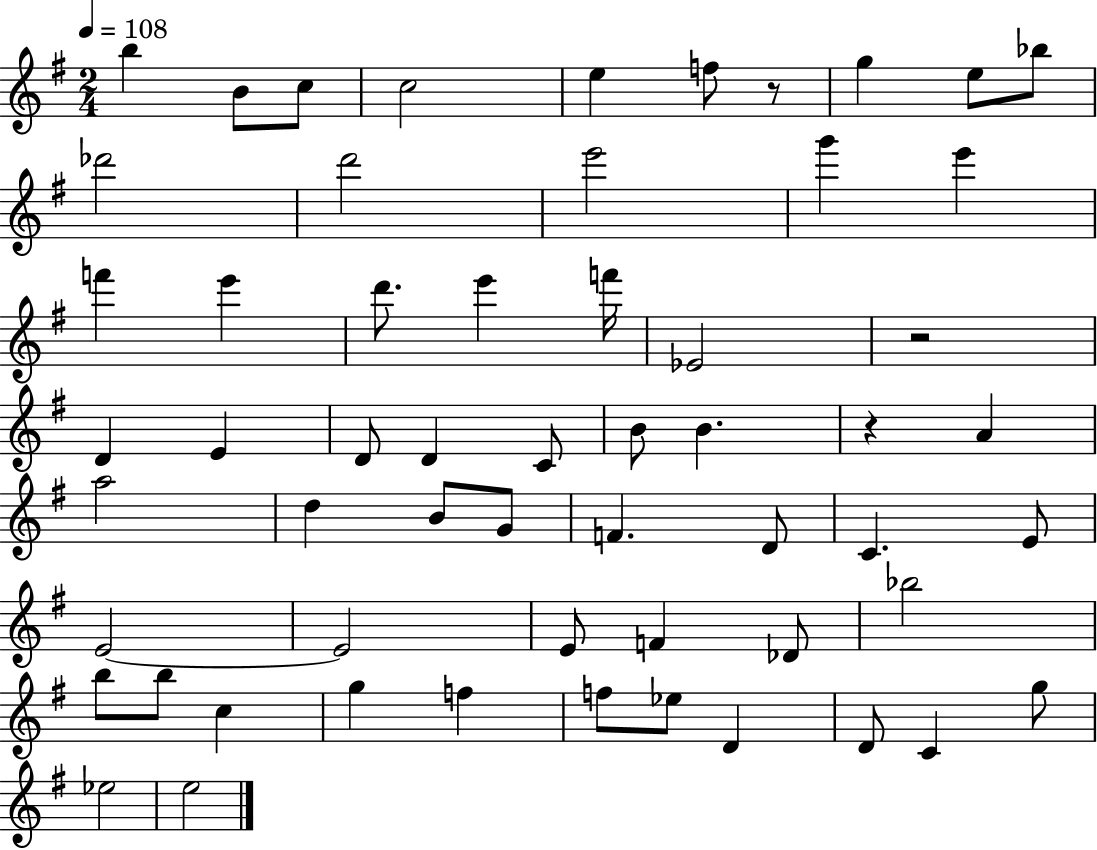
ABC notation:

X:1
T:
M:2/4
L:1/8
Q:1/4=108
K:G
b2 B c | c4 | e2 =f z | g2 e _b |
_d'4 | d'4 | e'4 | g'2 e'2 |
=f'2 e'2 | d'3/2 e'2 =f'/2 | _E4 | z4 |
D2 E2 | D D2 C | B B3 | z2 A2 |
a4 | d2 B G | =F3 D | C3 E |
E4- | E4 | E =F2 _D | _b4 |
b b c2 | g2 =f2 | =f _e D2 | D C2 g |
_e4 | e4 |]